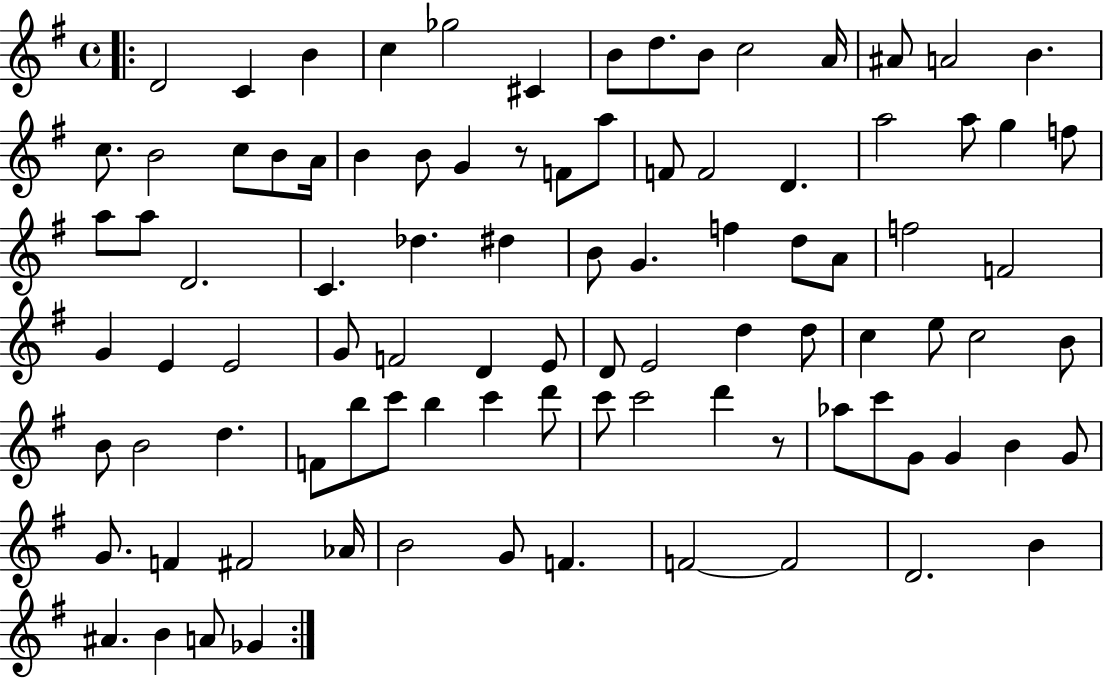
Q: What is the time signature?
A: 4/4